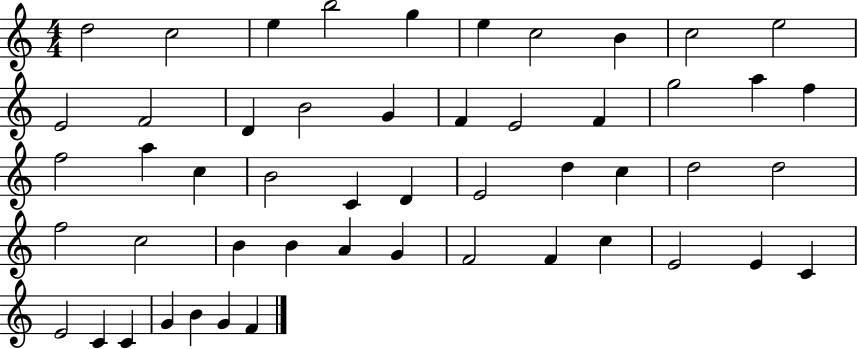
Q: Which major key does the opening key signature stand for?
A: C major